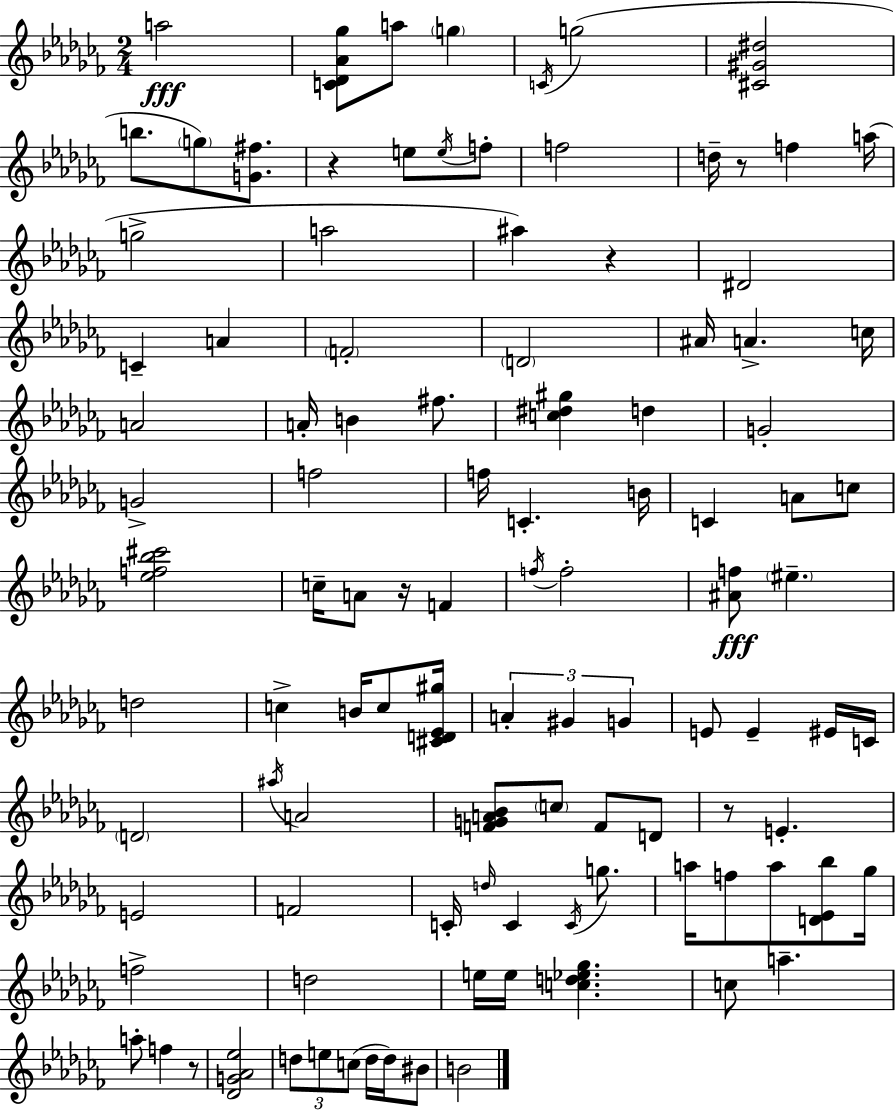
{
  \clef treble
  \numericTimeSignature
  \time 2/4
  \key aes \minor
  a''2\fff | <c' des' aes' ges''>8 a''8 \parenthesize g''4 | \acciaccatura { c'16 }( g''2 | <cis' gis' dis''>2 | \break b''8. \parenthesize g''8) <g' fis''>8. | r4 e''8 \acciaccatura { e''16 } f''8-. | f''2 | d''16-- r8 f''4 a''16( | \break g''2-> | a''2 | ais''4) r4 | dis'2 | \break c'4-- a'4 | \parenthesize f'2-. | \parenthesize d'2 | ais'16 a'4.-> c''16 | \break a'2 | a'16-. b'4 fis''8. | <c'' dis'' gis''>4 d''4 | g'2-. | \break g'2-> | f''2 | f''16 c'4.-. b'16 | c'4 a'8 c''8 | \break <ees'' f'' bes'' cis'''>2 | c''16-- a'8 r16 f'4 | \acciaccatura { f''16 } f''2-. | <ais' f''>8\fff \parenthesize eis''4.-- | \break d''2 | c''4-> b'16 c''8 <cis' d' ees' gis''>16 | \tuplet 3/2 { a'4-. gis'4 g'4 } | e'8 e'4-- eis'16 c'16 | \break \parenthesize d'2 | \acciaccatura { ais''16 } a'2 | <f' g' a' bes'>8 \parenthesize c''8 f'8 d'8 | r8 e'4.-. | \break e'2 | f'2 | c'16-. \grace { d''16 } c'4 \acciaccatura { c'16 } g''8. | a''16 f''8 a''8 <d' ees' bes''>8 ges''16 | \break f''2-> | d''2 | e''16 e''16 <c'' d'' ees'' ges''>4. | c''8 a''4.-- | \break a''8-. f''4 r8 | <des' g' aes' ees''>2 | \tuplet 3/2 { d''8 e''8 c''8( } d''16 d''16) bis'8 | b'2 | \break \bar "|."
}